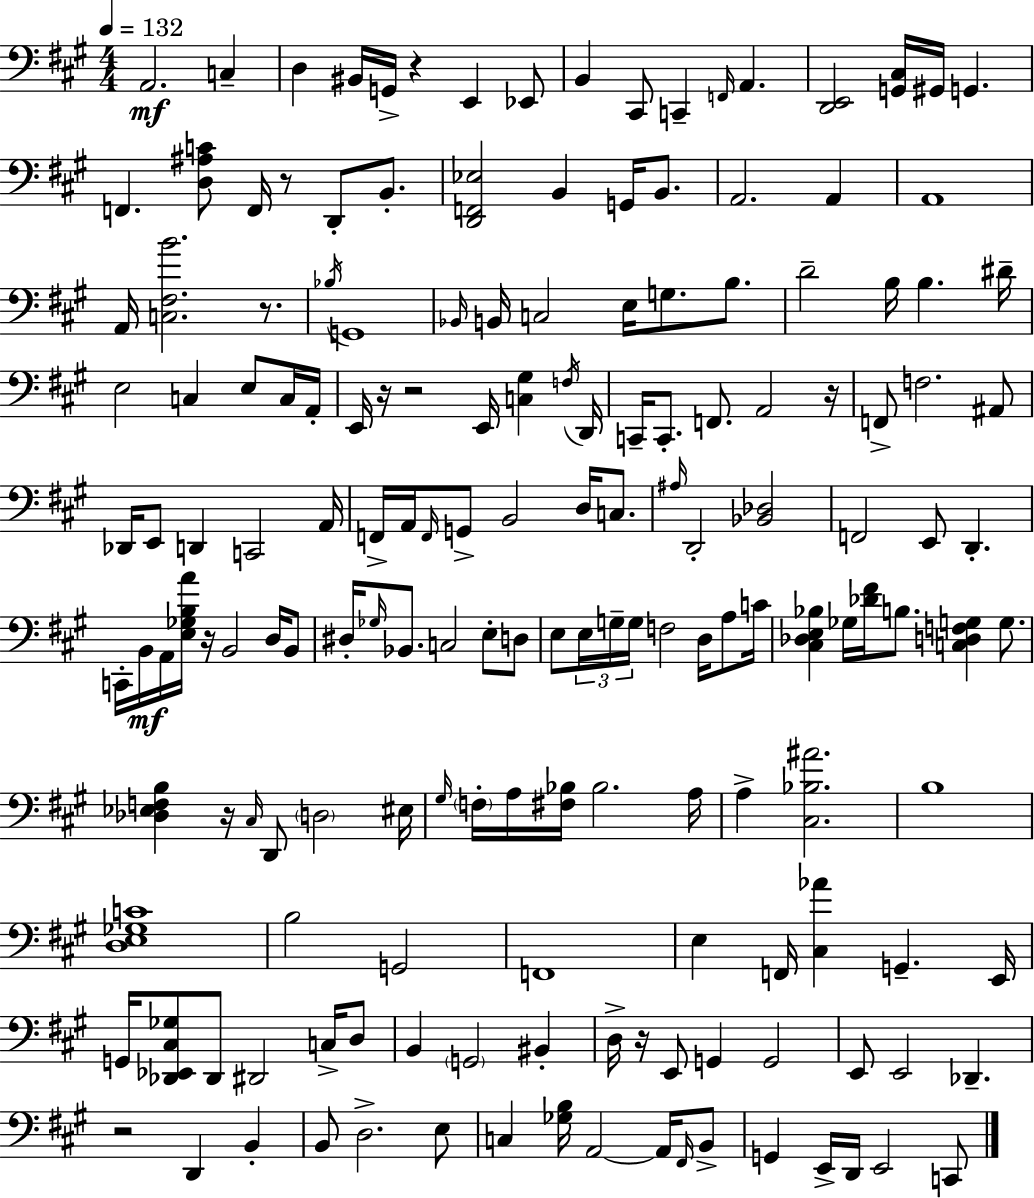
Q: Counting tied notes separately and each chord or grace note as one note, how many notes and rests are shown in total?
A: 169